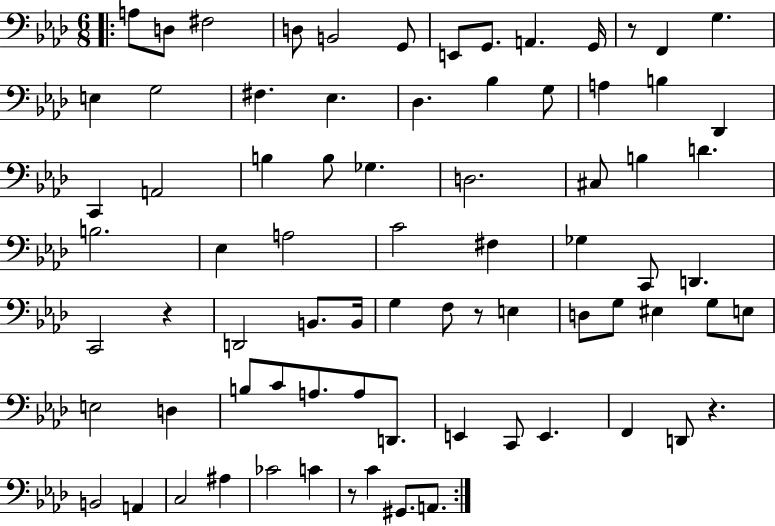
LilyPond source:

{
  \clef bass
  \numericTimeSignature
  \time 6/8
  \key aes \major
  \repeat volta 2 { \bar ".|:" a8 d8 fis2 | d8 b,2 g,8 | e,8 g,8. a,4. g,16 | r8 f,4 g4. | \break e4 g2 | fis4. ees4. | des4. bes4 g8 | a4 b4 des,4 | \break c,4 a,2 | b4 b8 ges4. | d2. | cis8 b4 d'4. | \break b2. | ees4 a2 | c'2 fis4 | ges4 c,8 d,4. | \break c,2 r4 | d,2 b,8. b,16 | g4 f8 r8 e4 | d8 g8 eis4 g8 e8 | \break e2 d4 | b8 c'8 a8. a8 d,8. | e,4 c,8 e,4. | f,4 d,8 r4. | \break b,2 a,4 | c2 ais4 | ces'2 c'4 | r8 c'4 gis,8. a,8. | \break }
}